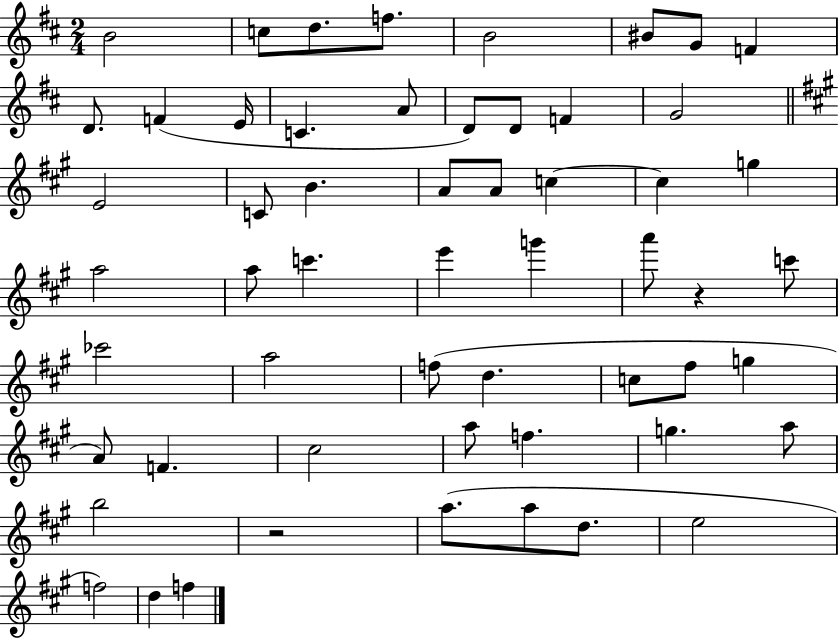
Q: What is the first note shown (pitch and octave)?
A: B4